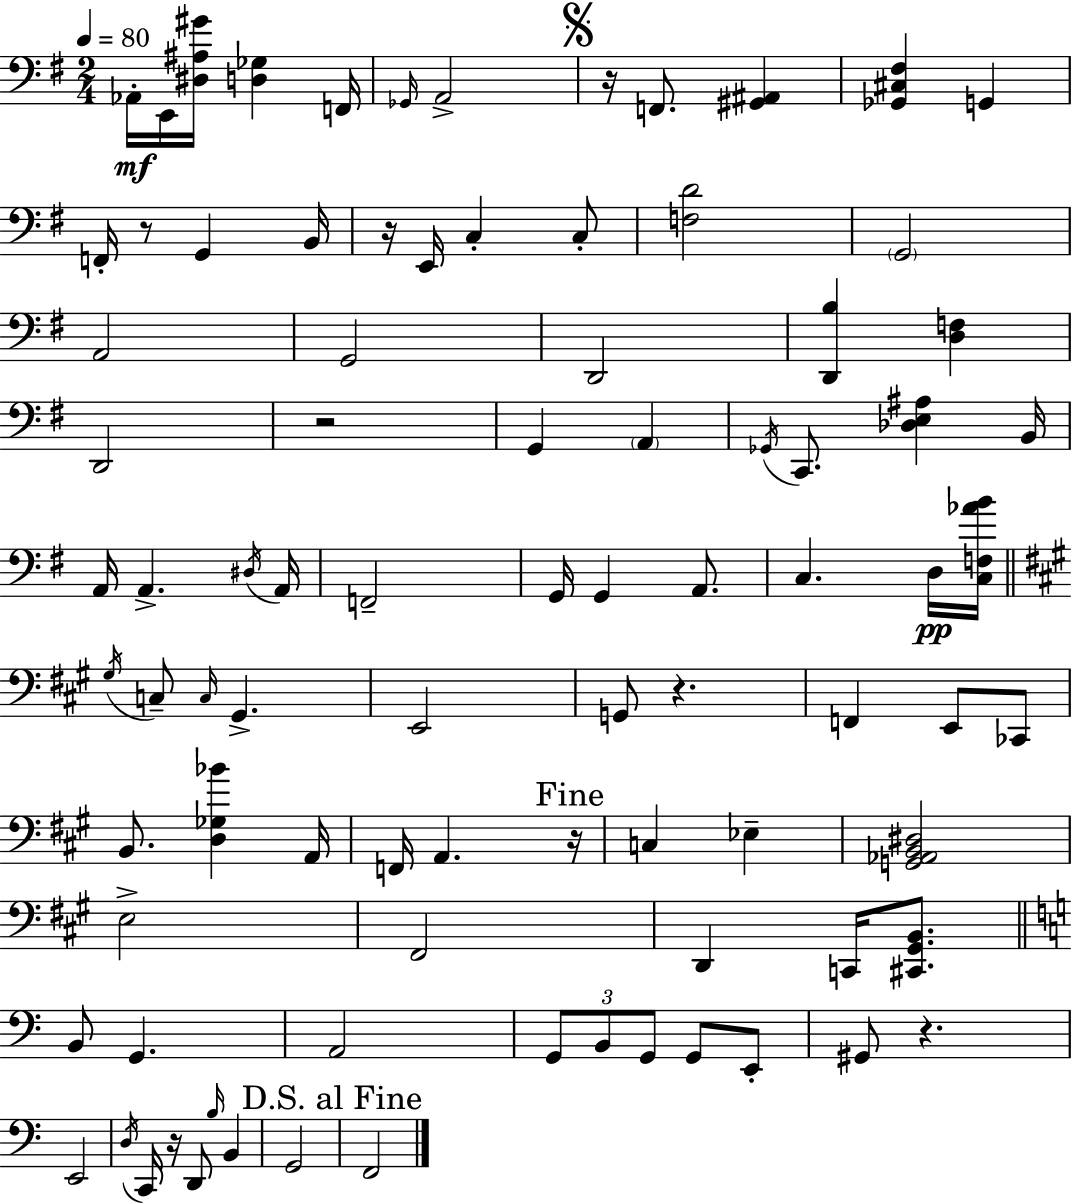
Ab2/s E2/s [D#3,A#3,G#4]/s [D3,Gb3]/q F2/s {Gb2/s} A2/h R/s F2/e. [G#2,A#2]/q [Gb2,C#3,F#3]/q G2/q F2/s R/e G2/q B2/s R/s E2/s C3/q C3/e [F3,D4]/h G2/h A2/h G2/h D2/h [D2,B3]/q [D3,F3]/q D2/h R/h G2/q A2/q {Gb2/s} C2/e. [Db3,E3,A#3]/q B2/s A2/s A2/q. {D#3/s} A2/s F2/h G2/s G2/q A2/e. C3/q. D3/s [C3,F3,Ab4,B4]/s {G#3/s} C3/e {C3/s} G#2/q. E2/h G2/e R/q. F2/q E2/e Cb2/e B2/e. [D3,Gb3,Bb4]/q A2/s F2/s A2/q. R/s C3/q Eb3/q [G2,Ab2,B2,D#3]/h E3/h F#2/h D2/q C2/s [C#2,G#2,B2]/e. B2/e G2/q. A2/h 3(G2/e B2/e G2/e) G2/e E2/e G#2/e R/q. E2/h {D3/s} C2/s R/s D2/e {B3/s} B2/q G2/h F2/h